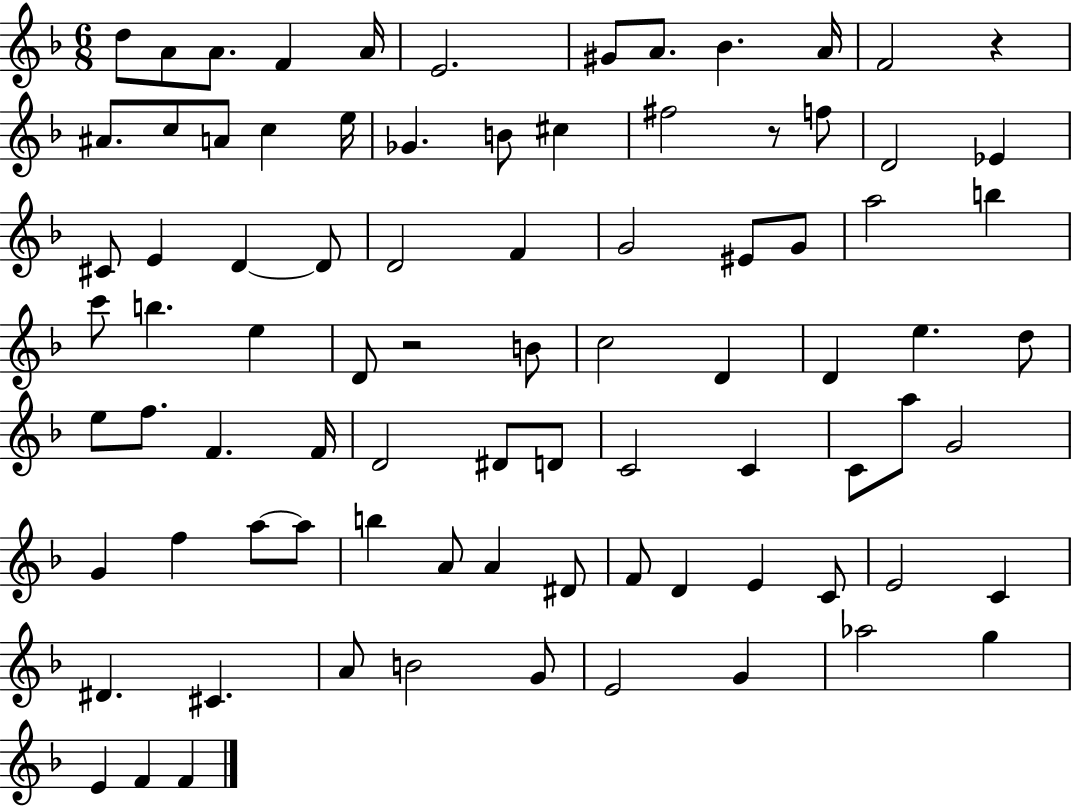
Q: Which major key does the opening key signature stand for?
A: F major